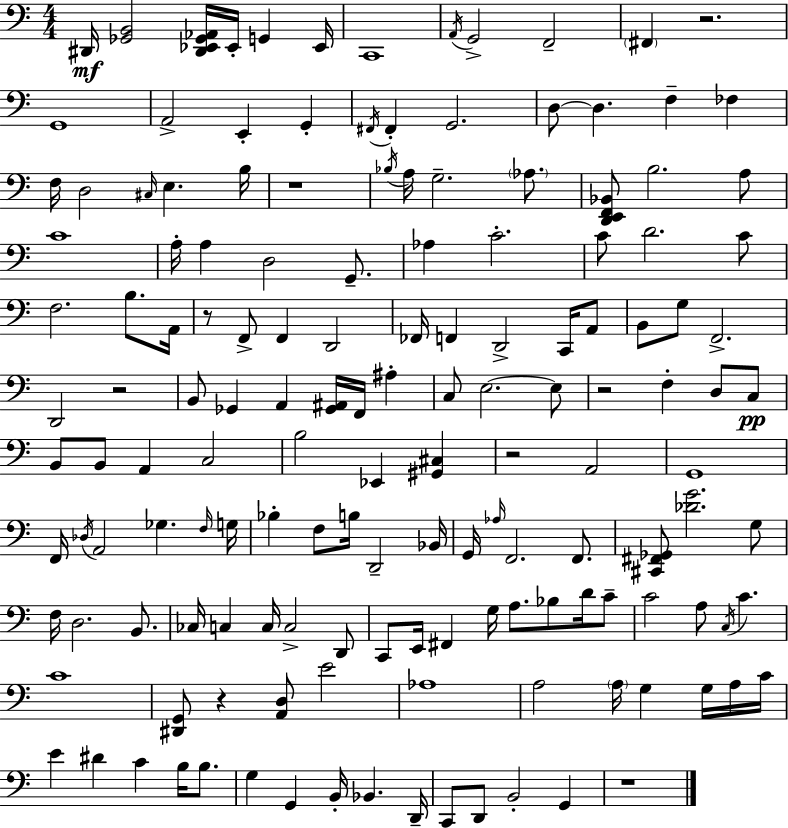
{
  \clef bass
  \numericTimeSignature
  \time 4/4
  \key a \minor
  dis,16\mf <ges, b,>2 <dis, ees, ges, aes,>16 ees,16-. g,4 ees,16 | c,1 | \acciaccatura { a,16 } g,2-> f,2-- | \parenthesize fis,4 r2. | \break g,1 | a,2-> e,4-. g,4-. | \acciaccatura { fis,16 } fis,4-. g,2. | d8~ d4. f4-- fes4 | \break f16 d2 \grace { cis16 } e4. b16 | r1 | \acciaccatura { bes16 } a16 g2.-- \parenthesize aes8. | <d, e, f, bes,>8 b2. a8 | \break c'1 | a16-. a4 d2 g,8.-- | aes4 c'2.-. | c'8 d'2. c'8 | \break f2. b8. a,16 | r8 f,8-> f,4 d,2 | fes,16 f,4 d,2-> c,16 a,8 | b,8 g8 f,2.-> | \break d,2 r2 | b,8 ges,4 a,4 <ges, ais,>16 f,16 ais4-. | c8 e2.~ e8 | r2 f4-. d8 c8\pp | \break b,8 b,8 a,4 c2 | b2 ees,4 <gis, cis>4 | r2 a,2 | g,1 | \break f,16 \acciaccatura { des16 } a,2 ges4. \grace { f16 } g16 | bes4-. f8 b16 d,2-- bes,16 | g,16 \grace { aes16 } f,2. f,8. | <cis, fis, ges,>8 <des' g'>2. g8 | \break f16 d2. b,8. | ces16 c4 c16 c2-> d,8 | c,8 e,16 fis,4 g16 a8. bes8 d'16 c'8-- | c'2 a8 \acciaccatura { c16 } c'4. | \break c'1 | <dis, g,>8 r4 <a, d>8 e'2 | aes1 | a2 \parenthesize a16 g4 g16 a16 c'16 | \break e'4 dis'4 c'4 b16 b8. | g4 g,4 b,16-. bes,4. d,16-- | c,8 d,8 b,2-. g,4 | r1 | \break \bar "|."
}